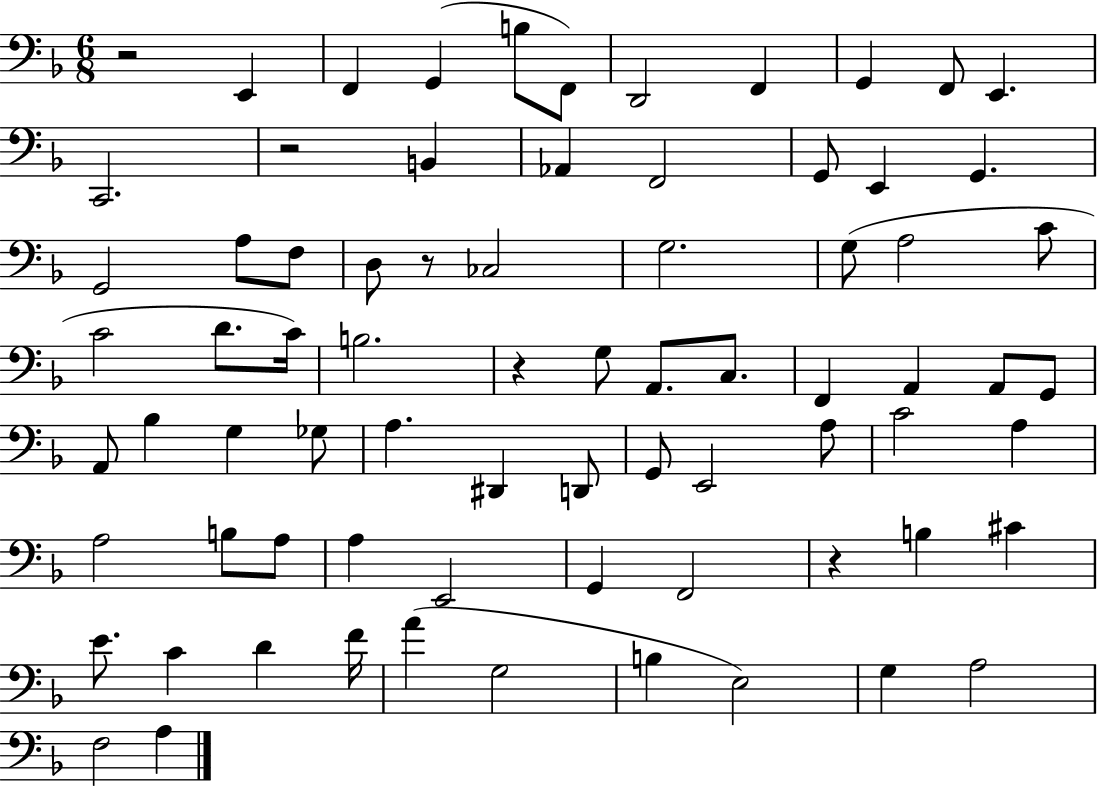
X:1
T:
M:6/8
L:1/8
K:F clef=bass
z4 E,,2 | F,,2 (G,,2 =B, F,,) | D,,4 F,,2 | G,,2 F,, E,,3 |
C,,6 | z4 =B,,2 | _A,,2 F,,4 | G,, E,,2 G,,3 |
G,,4 A, F, | D, z _C,4 | G,6 | (G, A,4 C |
C4 D3/2 C/2) | =B,6 | z2 G, A,,3/2 C,3/2 | F,,2 A,,2 A,, G,, |
A,, B,2 G,2 _G, | A,3 ^D,,2 =D,, | G,, E,,4 A, | C4 A,2 |
A,4 =B, A, | A,2 E,,4 | G,,2 F,,4 | z2 =B,2 ^C2 |
E3/2 C2 D2 F/2 | (A2 G,4 | =B,2 E,4) | G,2 A,4 |
F,4 A,2 |]